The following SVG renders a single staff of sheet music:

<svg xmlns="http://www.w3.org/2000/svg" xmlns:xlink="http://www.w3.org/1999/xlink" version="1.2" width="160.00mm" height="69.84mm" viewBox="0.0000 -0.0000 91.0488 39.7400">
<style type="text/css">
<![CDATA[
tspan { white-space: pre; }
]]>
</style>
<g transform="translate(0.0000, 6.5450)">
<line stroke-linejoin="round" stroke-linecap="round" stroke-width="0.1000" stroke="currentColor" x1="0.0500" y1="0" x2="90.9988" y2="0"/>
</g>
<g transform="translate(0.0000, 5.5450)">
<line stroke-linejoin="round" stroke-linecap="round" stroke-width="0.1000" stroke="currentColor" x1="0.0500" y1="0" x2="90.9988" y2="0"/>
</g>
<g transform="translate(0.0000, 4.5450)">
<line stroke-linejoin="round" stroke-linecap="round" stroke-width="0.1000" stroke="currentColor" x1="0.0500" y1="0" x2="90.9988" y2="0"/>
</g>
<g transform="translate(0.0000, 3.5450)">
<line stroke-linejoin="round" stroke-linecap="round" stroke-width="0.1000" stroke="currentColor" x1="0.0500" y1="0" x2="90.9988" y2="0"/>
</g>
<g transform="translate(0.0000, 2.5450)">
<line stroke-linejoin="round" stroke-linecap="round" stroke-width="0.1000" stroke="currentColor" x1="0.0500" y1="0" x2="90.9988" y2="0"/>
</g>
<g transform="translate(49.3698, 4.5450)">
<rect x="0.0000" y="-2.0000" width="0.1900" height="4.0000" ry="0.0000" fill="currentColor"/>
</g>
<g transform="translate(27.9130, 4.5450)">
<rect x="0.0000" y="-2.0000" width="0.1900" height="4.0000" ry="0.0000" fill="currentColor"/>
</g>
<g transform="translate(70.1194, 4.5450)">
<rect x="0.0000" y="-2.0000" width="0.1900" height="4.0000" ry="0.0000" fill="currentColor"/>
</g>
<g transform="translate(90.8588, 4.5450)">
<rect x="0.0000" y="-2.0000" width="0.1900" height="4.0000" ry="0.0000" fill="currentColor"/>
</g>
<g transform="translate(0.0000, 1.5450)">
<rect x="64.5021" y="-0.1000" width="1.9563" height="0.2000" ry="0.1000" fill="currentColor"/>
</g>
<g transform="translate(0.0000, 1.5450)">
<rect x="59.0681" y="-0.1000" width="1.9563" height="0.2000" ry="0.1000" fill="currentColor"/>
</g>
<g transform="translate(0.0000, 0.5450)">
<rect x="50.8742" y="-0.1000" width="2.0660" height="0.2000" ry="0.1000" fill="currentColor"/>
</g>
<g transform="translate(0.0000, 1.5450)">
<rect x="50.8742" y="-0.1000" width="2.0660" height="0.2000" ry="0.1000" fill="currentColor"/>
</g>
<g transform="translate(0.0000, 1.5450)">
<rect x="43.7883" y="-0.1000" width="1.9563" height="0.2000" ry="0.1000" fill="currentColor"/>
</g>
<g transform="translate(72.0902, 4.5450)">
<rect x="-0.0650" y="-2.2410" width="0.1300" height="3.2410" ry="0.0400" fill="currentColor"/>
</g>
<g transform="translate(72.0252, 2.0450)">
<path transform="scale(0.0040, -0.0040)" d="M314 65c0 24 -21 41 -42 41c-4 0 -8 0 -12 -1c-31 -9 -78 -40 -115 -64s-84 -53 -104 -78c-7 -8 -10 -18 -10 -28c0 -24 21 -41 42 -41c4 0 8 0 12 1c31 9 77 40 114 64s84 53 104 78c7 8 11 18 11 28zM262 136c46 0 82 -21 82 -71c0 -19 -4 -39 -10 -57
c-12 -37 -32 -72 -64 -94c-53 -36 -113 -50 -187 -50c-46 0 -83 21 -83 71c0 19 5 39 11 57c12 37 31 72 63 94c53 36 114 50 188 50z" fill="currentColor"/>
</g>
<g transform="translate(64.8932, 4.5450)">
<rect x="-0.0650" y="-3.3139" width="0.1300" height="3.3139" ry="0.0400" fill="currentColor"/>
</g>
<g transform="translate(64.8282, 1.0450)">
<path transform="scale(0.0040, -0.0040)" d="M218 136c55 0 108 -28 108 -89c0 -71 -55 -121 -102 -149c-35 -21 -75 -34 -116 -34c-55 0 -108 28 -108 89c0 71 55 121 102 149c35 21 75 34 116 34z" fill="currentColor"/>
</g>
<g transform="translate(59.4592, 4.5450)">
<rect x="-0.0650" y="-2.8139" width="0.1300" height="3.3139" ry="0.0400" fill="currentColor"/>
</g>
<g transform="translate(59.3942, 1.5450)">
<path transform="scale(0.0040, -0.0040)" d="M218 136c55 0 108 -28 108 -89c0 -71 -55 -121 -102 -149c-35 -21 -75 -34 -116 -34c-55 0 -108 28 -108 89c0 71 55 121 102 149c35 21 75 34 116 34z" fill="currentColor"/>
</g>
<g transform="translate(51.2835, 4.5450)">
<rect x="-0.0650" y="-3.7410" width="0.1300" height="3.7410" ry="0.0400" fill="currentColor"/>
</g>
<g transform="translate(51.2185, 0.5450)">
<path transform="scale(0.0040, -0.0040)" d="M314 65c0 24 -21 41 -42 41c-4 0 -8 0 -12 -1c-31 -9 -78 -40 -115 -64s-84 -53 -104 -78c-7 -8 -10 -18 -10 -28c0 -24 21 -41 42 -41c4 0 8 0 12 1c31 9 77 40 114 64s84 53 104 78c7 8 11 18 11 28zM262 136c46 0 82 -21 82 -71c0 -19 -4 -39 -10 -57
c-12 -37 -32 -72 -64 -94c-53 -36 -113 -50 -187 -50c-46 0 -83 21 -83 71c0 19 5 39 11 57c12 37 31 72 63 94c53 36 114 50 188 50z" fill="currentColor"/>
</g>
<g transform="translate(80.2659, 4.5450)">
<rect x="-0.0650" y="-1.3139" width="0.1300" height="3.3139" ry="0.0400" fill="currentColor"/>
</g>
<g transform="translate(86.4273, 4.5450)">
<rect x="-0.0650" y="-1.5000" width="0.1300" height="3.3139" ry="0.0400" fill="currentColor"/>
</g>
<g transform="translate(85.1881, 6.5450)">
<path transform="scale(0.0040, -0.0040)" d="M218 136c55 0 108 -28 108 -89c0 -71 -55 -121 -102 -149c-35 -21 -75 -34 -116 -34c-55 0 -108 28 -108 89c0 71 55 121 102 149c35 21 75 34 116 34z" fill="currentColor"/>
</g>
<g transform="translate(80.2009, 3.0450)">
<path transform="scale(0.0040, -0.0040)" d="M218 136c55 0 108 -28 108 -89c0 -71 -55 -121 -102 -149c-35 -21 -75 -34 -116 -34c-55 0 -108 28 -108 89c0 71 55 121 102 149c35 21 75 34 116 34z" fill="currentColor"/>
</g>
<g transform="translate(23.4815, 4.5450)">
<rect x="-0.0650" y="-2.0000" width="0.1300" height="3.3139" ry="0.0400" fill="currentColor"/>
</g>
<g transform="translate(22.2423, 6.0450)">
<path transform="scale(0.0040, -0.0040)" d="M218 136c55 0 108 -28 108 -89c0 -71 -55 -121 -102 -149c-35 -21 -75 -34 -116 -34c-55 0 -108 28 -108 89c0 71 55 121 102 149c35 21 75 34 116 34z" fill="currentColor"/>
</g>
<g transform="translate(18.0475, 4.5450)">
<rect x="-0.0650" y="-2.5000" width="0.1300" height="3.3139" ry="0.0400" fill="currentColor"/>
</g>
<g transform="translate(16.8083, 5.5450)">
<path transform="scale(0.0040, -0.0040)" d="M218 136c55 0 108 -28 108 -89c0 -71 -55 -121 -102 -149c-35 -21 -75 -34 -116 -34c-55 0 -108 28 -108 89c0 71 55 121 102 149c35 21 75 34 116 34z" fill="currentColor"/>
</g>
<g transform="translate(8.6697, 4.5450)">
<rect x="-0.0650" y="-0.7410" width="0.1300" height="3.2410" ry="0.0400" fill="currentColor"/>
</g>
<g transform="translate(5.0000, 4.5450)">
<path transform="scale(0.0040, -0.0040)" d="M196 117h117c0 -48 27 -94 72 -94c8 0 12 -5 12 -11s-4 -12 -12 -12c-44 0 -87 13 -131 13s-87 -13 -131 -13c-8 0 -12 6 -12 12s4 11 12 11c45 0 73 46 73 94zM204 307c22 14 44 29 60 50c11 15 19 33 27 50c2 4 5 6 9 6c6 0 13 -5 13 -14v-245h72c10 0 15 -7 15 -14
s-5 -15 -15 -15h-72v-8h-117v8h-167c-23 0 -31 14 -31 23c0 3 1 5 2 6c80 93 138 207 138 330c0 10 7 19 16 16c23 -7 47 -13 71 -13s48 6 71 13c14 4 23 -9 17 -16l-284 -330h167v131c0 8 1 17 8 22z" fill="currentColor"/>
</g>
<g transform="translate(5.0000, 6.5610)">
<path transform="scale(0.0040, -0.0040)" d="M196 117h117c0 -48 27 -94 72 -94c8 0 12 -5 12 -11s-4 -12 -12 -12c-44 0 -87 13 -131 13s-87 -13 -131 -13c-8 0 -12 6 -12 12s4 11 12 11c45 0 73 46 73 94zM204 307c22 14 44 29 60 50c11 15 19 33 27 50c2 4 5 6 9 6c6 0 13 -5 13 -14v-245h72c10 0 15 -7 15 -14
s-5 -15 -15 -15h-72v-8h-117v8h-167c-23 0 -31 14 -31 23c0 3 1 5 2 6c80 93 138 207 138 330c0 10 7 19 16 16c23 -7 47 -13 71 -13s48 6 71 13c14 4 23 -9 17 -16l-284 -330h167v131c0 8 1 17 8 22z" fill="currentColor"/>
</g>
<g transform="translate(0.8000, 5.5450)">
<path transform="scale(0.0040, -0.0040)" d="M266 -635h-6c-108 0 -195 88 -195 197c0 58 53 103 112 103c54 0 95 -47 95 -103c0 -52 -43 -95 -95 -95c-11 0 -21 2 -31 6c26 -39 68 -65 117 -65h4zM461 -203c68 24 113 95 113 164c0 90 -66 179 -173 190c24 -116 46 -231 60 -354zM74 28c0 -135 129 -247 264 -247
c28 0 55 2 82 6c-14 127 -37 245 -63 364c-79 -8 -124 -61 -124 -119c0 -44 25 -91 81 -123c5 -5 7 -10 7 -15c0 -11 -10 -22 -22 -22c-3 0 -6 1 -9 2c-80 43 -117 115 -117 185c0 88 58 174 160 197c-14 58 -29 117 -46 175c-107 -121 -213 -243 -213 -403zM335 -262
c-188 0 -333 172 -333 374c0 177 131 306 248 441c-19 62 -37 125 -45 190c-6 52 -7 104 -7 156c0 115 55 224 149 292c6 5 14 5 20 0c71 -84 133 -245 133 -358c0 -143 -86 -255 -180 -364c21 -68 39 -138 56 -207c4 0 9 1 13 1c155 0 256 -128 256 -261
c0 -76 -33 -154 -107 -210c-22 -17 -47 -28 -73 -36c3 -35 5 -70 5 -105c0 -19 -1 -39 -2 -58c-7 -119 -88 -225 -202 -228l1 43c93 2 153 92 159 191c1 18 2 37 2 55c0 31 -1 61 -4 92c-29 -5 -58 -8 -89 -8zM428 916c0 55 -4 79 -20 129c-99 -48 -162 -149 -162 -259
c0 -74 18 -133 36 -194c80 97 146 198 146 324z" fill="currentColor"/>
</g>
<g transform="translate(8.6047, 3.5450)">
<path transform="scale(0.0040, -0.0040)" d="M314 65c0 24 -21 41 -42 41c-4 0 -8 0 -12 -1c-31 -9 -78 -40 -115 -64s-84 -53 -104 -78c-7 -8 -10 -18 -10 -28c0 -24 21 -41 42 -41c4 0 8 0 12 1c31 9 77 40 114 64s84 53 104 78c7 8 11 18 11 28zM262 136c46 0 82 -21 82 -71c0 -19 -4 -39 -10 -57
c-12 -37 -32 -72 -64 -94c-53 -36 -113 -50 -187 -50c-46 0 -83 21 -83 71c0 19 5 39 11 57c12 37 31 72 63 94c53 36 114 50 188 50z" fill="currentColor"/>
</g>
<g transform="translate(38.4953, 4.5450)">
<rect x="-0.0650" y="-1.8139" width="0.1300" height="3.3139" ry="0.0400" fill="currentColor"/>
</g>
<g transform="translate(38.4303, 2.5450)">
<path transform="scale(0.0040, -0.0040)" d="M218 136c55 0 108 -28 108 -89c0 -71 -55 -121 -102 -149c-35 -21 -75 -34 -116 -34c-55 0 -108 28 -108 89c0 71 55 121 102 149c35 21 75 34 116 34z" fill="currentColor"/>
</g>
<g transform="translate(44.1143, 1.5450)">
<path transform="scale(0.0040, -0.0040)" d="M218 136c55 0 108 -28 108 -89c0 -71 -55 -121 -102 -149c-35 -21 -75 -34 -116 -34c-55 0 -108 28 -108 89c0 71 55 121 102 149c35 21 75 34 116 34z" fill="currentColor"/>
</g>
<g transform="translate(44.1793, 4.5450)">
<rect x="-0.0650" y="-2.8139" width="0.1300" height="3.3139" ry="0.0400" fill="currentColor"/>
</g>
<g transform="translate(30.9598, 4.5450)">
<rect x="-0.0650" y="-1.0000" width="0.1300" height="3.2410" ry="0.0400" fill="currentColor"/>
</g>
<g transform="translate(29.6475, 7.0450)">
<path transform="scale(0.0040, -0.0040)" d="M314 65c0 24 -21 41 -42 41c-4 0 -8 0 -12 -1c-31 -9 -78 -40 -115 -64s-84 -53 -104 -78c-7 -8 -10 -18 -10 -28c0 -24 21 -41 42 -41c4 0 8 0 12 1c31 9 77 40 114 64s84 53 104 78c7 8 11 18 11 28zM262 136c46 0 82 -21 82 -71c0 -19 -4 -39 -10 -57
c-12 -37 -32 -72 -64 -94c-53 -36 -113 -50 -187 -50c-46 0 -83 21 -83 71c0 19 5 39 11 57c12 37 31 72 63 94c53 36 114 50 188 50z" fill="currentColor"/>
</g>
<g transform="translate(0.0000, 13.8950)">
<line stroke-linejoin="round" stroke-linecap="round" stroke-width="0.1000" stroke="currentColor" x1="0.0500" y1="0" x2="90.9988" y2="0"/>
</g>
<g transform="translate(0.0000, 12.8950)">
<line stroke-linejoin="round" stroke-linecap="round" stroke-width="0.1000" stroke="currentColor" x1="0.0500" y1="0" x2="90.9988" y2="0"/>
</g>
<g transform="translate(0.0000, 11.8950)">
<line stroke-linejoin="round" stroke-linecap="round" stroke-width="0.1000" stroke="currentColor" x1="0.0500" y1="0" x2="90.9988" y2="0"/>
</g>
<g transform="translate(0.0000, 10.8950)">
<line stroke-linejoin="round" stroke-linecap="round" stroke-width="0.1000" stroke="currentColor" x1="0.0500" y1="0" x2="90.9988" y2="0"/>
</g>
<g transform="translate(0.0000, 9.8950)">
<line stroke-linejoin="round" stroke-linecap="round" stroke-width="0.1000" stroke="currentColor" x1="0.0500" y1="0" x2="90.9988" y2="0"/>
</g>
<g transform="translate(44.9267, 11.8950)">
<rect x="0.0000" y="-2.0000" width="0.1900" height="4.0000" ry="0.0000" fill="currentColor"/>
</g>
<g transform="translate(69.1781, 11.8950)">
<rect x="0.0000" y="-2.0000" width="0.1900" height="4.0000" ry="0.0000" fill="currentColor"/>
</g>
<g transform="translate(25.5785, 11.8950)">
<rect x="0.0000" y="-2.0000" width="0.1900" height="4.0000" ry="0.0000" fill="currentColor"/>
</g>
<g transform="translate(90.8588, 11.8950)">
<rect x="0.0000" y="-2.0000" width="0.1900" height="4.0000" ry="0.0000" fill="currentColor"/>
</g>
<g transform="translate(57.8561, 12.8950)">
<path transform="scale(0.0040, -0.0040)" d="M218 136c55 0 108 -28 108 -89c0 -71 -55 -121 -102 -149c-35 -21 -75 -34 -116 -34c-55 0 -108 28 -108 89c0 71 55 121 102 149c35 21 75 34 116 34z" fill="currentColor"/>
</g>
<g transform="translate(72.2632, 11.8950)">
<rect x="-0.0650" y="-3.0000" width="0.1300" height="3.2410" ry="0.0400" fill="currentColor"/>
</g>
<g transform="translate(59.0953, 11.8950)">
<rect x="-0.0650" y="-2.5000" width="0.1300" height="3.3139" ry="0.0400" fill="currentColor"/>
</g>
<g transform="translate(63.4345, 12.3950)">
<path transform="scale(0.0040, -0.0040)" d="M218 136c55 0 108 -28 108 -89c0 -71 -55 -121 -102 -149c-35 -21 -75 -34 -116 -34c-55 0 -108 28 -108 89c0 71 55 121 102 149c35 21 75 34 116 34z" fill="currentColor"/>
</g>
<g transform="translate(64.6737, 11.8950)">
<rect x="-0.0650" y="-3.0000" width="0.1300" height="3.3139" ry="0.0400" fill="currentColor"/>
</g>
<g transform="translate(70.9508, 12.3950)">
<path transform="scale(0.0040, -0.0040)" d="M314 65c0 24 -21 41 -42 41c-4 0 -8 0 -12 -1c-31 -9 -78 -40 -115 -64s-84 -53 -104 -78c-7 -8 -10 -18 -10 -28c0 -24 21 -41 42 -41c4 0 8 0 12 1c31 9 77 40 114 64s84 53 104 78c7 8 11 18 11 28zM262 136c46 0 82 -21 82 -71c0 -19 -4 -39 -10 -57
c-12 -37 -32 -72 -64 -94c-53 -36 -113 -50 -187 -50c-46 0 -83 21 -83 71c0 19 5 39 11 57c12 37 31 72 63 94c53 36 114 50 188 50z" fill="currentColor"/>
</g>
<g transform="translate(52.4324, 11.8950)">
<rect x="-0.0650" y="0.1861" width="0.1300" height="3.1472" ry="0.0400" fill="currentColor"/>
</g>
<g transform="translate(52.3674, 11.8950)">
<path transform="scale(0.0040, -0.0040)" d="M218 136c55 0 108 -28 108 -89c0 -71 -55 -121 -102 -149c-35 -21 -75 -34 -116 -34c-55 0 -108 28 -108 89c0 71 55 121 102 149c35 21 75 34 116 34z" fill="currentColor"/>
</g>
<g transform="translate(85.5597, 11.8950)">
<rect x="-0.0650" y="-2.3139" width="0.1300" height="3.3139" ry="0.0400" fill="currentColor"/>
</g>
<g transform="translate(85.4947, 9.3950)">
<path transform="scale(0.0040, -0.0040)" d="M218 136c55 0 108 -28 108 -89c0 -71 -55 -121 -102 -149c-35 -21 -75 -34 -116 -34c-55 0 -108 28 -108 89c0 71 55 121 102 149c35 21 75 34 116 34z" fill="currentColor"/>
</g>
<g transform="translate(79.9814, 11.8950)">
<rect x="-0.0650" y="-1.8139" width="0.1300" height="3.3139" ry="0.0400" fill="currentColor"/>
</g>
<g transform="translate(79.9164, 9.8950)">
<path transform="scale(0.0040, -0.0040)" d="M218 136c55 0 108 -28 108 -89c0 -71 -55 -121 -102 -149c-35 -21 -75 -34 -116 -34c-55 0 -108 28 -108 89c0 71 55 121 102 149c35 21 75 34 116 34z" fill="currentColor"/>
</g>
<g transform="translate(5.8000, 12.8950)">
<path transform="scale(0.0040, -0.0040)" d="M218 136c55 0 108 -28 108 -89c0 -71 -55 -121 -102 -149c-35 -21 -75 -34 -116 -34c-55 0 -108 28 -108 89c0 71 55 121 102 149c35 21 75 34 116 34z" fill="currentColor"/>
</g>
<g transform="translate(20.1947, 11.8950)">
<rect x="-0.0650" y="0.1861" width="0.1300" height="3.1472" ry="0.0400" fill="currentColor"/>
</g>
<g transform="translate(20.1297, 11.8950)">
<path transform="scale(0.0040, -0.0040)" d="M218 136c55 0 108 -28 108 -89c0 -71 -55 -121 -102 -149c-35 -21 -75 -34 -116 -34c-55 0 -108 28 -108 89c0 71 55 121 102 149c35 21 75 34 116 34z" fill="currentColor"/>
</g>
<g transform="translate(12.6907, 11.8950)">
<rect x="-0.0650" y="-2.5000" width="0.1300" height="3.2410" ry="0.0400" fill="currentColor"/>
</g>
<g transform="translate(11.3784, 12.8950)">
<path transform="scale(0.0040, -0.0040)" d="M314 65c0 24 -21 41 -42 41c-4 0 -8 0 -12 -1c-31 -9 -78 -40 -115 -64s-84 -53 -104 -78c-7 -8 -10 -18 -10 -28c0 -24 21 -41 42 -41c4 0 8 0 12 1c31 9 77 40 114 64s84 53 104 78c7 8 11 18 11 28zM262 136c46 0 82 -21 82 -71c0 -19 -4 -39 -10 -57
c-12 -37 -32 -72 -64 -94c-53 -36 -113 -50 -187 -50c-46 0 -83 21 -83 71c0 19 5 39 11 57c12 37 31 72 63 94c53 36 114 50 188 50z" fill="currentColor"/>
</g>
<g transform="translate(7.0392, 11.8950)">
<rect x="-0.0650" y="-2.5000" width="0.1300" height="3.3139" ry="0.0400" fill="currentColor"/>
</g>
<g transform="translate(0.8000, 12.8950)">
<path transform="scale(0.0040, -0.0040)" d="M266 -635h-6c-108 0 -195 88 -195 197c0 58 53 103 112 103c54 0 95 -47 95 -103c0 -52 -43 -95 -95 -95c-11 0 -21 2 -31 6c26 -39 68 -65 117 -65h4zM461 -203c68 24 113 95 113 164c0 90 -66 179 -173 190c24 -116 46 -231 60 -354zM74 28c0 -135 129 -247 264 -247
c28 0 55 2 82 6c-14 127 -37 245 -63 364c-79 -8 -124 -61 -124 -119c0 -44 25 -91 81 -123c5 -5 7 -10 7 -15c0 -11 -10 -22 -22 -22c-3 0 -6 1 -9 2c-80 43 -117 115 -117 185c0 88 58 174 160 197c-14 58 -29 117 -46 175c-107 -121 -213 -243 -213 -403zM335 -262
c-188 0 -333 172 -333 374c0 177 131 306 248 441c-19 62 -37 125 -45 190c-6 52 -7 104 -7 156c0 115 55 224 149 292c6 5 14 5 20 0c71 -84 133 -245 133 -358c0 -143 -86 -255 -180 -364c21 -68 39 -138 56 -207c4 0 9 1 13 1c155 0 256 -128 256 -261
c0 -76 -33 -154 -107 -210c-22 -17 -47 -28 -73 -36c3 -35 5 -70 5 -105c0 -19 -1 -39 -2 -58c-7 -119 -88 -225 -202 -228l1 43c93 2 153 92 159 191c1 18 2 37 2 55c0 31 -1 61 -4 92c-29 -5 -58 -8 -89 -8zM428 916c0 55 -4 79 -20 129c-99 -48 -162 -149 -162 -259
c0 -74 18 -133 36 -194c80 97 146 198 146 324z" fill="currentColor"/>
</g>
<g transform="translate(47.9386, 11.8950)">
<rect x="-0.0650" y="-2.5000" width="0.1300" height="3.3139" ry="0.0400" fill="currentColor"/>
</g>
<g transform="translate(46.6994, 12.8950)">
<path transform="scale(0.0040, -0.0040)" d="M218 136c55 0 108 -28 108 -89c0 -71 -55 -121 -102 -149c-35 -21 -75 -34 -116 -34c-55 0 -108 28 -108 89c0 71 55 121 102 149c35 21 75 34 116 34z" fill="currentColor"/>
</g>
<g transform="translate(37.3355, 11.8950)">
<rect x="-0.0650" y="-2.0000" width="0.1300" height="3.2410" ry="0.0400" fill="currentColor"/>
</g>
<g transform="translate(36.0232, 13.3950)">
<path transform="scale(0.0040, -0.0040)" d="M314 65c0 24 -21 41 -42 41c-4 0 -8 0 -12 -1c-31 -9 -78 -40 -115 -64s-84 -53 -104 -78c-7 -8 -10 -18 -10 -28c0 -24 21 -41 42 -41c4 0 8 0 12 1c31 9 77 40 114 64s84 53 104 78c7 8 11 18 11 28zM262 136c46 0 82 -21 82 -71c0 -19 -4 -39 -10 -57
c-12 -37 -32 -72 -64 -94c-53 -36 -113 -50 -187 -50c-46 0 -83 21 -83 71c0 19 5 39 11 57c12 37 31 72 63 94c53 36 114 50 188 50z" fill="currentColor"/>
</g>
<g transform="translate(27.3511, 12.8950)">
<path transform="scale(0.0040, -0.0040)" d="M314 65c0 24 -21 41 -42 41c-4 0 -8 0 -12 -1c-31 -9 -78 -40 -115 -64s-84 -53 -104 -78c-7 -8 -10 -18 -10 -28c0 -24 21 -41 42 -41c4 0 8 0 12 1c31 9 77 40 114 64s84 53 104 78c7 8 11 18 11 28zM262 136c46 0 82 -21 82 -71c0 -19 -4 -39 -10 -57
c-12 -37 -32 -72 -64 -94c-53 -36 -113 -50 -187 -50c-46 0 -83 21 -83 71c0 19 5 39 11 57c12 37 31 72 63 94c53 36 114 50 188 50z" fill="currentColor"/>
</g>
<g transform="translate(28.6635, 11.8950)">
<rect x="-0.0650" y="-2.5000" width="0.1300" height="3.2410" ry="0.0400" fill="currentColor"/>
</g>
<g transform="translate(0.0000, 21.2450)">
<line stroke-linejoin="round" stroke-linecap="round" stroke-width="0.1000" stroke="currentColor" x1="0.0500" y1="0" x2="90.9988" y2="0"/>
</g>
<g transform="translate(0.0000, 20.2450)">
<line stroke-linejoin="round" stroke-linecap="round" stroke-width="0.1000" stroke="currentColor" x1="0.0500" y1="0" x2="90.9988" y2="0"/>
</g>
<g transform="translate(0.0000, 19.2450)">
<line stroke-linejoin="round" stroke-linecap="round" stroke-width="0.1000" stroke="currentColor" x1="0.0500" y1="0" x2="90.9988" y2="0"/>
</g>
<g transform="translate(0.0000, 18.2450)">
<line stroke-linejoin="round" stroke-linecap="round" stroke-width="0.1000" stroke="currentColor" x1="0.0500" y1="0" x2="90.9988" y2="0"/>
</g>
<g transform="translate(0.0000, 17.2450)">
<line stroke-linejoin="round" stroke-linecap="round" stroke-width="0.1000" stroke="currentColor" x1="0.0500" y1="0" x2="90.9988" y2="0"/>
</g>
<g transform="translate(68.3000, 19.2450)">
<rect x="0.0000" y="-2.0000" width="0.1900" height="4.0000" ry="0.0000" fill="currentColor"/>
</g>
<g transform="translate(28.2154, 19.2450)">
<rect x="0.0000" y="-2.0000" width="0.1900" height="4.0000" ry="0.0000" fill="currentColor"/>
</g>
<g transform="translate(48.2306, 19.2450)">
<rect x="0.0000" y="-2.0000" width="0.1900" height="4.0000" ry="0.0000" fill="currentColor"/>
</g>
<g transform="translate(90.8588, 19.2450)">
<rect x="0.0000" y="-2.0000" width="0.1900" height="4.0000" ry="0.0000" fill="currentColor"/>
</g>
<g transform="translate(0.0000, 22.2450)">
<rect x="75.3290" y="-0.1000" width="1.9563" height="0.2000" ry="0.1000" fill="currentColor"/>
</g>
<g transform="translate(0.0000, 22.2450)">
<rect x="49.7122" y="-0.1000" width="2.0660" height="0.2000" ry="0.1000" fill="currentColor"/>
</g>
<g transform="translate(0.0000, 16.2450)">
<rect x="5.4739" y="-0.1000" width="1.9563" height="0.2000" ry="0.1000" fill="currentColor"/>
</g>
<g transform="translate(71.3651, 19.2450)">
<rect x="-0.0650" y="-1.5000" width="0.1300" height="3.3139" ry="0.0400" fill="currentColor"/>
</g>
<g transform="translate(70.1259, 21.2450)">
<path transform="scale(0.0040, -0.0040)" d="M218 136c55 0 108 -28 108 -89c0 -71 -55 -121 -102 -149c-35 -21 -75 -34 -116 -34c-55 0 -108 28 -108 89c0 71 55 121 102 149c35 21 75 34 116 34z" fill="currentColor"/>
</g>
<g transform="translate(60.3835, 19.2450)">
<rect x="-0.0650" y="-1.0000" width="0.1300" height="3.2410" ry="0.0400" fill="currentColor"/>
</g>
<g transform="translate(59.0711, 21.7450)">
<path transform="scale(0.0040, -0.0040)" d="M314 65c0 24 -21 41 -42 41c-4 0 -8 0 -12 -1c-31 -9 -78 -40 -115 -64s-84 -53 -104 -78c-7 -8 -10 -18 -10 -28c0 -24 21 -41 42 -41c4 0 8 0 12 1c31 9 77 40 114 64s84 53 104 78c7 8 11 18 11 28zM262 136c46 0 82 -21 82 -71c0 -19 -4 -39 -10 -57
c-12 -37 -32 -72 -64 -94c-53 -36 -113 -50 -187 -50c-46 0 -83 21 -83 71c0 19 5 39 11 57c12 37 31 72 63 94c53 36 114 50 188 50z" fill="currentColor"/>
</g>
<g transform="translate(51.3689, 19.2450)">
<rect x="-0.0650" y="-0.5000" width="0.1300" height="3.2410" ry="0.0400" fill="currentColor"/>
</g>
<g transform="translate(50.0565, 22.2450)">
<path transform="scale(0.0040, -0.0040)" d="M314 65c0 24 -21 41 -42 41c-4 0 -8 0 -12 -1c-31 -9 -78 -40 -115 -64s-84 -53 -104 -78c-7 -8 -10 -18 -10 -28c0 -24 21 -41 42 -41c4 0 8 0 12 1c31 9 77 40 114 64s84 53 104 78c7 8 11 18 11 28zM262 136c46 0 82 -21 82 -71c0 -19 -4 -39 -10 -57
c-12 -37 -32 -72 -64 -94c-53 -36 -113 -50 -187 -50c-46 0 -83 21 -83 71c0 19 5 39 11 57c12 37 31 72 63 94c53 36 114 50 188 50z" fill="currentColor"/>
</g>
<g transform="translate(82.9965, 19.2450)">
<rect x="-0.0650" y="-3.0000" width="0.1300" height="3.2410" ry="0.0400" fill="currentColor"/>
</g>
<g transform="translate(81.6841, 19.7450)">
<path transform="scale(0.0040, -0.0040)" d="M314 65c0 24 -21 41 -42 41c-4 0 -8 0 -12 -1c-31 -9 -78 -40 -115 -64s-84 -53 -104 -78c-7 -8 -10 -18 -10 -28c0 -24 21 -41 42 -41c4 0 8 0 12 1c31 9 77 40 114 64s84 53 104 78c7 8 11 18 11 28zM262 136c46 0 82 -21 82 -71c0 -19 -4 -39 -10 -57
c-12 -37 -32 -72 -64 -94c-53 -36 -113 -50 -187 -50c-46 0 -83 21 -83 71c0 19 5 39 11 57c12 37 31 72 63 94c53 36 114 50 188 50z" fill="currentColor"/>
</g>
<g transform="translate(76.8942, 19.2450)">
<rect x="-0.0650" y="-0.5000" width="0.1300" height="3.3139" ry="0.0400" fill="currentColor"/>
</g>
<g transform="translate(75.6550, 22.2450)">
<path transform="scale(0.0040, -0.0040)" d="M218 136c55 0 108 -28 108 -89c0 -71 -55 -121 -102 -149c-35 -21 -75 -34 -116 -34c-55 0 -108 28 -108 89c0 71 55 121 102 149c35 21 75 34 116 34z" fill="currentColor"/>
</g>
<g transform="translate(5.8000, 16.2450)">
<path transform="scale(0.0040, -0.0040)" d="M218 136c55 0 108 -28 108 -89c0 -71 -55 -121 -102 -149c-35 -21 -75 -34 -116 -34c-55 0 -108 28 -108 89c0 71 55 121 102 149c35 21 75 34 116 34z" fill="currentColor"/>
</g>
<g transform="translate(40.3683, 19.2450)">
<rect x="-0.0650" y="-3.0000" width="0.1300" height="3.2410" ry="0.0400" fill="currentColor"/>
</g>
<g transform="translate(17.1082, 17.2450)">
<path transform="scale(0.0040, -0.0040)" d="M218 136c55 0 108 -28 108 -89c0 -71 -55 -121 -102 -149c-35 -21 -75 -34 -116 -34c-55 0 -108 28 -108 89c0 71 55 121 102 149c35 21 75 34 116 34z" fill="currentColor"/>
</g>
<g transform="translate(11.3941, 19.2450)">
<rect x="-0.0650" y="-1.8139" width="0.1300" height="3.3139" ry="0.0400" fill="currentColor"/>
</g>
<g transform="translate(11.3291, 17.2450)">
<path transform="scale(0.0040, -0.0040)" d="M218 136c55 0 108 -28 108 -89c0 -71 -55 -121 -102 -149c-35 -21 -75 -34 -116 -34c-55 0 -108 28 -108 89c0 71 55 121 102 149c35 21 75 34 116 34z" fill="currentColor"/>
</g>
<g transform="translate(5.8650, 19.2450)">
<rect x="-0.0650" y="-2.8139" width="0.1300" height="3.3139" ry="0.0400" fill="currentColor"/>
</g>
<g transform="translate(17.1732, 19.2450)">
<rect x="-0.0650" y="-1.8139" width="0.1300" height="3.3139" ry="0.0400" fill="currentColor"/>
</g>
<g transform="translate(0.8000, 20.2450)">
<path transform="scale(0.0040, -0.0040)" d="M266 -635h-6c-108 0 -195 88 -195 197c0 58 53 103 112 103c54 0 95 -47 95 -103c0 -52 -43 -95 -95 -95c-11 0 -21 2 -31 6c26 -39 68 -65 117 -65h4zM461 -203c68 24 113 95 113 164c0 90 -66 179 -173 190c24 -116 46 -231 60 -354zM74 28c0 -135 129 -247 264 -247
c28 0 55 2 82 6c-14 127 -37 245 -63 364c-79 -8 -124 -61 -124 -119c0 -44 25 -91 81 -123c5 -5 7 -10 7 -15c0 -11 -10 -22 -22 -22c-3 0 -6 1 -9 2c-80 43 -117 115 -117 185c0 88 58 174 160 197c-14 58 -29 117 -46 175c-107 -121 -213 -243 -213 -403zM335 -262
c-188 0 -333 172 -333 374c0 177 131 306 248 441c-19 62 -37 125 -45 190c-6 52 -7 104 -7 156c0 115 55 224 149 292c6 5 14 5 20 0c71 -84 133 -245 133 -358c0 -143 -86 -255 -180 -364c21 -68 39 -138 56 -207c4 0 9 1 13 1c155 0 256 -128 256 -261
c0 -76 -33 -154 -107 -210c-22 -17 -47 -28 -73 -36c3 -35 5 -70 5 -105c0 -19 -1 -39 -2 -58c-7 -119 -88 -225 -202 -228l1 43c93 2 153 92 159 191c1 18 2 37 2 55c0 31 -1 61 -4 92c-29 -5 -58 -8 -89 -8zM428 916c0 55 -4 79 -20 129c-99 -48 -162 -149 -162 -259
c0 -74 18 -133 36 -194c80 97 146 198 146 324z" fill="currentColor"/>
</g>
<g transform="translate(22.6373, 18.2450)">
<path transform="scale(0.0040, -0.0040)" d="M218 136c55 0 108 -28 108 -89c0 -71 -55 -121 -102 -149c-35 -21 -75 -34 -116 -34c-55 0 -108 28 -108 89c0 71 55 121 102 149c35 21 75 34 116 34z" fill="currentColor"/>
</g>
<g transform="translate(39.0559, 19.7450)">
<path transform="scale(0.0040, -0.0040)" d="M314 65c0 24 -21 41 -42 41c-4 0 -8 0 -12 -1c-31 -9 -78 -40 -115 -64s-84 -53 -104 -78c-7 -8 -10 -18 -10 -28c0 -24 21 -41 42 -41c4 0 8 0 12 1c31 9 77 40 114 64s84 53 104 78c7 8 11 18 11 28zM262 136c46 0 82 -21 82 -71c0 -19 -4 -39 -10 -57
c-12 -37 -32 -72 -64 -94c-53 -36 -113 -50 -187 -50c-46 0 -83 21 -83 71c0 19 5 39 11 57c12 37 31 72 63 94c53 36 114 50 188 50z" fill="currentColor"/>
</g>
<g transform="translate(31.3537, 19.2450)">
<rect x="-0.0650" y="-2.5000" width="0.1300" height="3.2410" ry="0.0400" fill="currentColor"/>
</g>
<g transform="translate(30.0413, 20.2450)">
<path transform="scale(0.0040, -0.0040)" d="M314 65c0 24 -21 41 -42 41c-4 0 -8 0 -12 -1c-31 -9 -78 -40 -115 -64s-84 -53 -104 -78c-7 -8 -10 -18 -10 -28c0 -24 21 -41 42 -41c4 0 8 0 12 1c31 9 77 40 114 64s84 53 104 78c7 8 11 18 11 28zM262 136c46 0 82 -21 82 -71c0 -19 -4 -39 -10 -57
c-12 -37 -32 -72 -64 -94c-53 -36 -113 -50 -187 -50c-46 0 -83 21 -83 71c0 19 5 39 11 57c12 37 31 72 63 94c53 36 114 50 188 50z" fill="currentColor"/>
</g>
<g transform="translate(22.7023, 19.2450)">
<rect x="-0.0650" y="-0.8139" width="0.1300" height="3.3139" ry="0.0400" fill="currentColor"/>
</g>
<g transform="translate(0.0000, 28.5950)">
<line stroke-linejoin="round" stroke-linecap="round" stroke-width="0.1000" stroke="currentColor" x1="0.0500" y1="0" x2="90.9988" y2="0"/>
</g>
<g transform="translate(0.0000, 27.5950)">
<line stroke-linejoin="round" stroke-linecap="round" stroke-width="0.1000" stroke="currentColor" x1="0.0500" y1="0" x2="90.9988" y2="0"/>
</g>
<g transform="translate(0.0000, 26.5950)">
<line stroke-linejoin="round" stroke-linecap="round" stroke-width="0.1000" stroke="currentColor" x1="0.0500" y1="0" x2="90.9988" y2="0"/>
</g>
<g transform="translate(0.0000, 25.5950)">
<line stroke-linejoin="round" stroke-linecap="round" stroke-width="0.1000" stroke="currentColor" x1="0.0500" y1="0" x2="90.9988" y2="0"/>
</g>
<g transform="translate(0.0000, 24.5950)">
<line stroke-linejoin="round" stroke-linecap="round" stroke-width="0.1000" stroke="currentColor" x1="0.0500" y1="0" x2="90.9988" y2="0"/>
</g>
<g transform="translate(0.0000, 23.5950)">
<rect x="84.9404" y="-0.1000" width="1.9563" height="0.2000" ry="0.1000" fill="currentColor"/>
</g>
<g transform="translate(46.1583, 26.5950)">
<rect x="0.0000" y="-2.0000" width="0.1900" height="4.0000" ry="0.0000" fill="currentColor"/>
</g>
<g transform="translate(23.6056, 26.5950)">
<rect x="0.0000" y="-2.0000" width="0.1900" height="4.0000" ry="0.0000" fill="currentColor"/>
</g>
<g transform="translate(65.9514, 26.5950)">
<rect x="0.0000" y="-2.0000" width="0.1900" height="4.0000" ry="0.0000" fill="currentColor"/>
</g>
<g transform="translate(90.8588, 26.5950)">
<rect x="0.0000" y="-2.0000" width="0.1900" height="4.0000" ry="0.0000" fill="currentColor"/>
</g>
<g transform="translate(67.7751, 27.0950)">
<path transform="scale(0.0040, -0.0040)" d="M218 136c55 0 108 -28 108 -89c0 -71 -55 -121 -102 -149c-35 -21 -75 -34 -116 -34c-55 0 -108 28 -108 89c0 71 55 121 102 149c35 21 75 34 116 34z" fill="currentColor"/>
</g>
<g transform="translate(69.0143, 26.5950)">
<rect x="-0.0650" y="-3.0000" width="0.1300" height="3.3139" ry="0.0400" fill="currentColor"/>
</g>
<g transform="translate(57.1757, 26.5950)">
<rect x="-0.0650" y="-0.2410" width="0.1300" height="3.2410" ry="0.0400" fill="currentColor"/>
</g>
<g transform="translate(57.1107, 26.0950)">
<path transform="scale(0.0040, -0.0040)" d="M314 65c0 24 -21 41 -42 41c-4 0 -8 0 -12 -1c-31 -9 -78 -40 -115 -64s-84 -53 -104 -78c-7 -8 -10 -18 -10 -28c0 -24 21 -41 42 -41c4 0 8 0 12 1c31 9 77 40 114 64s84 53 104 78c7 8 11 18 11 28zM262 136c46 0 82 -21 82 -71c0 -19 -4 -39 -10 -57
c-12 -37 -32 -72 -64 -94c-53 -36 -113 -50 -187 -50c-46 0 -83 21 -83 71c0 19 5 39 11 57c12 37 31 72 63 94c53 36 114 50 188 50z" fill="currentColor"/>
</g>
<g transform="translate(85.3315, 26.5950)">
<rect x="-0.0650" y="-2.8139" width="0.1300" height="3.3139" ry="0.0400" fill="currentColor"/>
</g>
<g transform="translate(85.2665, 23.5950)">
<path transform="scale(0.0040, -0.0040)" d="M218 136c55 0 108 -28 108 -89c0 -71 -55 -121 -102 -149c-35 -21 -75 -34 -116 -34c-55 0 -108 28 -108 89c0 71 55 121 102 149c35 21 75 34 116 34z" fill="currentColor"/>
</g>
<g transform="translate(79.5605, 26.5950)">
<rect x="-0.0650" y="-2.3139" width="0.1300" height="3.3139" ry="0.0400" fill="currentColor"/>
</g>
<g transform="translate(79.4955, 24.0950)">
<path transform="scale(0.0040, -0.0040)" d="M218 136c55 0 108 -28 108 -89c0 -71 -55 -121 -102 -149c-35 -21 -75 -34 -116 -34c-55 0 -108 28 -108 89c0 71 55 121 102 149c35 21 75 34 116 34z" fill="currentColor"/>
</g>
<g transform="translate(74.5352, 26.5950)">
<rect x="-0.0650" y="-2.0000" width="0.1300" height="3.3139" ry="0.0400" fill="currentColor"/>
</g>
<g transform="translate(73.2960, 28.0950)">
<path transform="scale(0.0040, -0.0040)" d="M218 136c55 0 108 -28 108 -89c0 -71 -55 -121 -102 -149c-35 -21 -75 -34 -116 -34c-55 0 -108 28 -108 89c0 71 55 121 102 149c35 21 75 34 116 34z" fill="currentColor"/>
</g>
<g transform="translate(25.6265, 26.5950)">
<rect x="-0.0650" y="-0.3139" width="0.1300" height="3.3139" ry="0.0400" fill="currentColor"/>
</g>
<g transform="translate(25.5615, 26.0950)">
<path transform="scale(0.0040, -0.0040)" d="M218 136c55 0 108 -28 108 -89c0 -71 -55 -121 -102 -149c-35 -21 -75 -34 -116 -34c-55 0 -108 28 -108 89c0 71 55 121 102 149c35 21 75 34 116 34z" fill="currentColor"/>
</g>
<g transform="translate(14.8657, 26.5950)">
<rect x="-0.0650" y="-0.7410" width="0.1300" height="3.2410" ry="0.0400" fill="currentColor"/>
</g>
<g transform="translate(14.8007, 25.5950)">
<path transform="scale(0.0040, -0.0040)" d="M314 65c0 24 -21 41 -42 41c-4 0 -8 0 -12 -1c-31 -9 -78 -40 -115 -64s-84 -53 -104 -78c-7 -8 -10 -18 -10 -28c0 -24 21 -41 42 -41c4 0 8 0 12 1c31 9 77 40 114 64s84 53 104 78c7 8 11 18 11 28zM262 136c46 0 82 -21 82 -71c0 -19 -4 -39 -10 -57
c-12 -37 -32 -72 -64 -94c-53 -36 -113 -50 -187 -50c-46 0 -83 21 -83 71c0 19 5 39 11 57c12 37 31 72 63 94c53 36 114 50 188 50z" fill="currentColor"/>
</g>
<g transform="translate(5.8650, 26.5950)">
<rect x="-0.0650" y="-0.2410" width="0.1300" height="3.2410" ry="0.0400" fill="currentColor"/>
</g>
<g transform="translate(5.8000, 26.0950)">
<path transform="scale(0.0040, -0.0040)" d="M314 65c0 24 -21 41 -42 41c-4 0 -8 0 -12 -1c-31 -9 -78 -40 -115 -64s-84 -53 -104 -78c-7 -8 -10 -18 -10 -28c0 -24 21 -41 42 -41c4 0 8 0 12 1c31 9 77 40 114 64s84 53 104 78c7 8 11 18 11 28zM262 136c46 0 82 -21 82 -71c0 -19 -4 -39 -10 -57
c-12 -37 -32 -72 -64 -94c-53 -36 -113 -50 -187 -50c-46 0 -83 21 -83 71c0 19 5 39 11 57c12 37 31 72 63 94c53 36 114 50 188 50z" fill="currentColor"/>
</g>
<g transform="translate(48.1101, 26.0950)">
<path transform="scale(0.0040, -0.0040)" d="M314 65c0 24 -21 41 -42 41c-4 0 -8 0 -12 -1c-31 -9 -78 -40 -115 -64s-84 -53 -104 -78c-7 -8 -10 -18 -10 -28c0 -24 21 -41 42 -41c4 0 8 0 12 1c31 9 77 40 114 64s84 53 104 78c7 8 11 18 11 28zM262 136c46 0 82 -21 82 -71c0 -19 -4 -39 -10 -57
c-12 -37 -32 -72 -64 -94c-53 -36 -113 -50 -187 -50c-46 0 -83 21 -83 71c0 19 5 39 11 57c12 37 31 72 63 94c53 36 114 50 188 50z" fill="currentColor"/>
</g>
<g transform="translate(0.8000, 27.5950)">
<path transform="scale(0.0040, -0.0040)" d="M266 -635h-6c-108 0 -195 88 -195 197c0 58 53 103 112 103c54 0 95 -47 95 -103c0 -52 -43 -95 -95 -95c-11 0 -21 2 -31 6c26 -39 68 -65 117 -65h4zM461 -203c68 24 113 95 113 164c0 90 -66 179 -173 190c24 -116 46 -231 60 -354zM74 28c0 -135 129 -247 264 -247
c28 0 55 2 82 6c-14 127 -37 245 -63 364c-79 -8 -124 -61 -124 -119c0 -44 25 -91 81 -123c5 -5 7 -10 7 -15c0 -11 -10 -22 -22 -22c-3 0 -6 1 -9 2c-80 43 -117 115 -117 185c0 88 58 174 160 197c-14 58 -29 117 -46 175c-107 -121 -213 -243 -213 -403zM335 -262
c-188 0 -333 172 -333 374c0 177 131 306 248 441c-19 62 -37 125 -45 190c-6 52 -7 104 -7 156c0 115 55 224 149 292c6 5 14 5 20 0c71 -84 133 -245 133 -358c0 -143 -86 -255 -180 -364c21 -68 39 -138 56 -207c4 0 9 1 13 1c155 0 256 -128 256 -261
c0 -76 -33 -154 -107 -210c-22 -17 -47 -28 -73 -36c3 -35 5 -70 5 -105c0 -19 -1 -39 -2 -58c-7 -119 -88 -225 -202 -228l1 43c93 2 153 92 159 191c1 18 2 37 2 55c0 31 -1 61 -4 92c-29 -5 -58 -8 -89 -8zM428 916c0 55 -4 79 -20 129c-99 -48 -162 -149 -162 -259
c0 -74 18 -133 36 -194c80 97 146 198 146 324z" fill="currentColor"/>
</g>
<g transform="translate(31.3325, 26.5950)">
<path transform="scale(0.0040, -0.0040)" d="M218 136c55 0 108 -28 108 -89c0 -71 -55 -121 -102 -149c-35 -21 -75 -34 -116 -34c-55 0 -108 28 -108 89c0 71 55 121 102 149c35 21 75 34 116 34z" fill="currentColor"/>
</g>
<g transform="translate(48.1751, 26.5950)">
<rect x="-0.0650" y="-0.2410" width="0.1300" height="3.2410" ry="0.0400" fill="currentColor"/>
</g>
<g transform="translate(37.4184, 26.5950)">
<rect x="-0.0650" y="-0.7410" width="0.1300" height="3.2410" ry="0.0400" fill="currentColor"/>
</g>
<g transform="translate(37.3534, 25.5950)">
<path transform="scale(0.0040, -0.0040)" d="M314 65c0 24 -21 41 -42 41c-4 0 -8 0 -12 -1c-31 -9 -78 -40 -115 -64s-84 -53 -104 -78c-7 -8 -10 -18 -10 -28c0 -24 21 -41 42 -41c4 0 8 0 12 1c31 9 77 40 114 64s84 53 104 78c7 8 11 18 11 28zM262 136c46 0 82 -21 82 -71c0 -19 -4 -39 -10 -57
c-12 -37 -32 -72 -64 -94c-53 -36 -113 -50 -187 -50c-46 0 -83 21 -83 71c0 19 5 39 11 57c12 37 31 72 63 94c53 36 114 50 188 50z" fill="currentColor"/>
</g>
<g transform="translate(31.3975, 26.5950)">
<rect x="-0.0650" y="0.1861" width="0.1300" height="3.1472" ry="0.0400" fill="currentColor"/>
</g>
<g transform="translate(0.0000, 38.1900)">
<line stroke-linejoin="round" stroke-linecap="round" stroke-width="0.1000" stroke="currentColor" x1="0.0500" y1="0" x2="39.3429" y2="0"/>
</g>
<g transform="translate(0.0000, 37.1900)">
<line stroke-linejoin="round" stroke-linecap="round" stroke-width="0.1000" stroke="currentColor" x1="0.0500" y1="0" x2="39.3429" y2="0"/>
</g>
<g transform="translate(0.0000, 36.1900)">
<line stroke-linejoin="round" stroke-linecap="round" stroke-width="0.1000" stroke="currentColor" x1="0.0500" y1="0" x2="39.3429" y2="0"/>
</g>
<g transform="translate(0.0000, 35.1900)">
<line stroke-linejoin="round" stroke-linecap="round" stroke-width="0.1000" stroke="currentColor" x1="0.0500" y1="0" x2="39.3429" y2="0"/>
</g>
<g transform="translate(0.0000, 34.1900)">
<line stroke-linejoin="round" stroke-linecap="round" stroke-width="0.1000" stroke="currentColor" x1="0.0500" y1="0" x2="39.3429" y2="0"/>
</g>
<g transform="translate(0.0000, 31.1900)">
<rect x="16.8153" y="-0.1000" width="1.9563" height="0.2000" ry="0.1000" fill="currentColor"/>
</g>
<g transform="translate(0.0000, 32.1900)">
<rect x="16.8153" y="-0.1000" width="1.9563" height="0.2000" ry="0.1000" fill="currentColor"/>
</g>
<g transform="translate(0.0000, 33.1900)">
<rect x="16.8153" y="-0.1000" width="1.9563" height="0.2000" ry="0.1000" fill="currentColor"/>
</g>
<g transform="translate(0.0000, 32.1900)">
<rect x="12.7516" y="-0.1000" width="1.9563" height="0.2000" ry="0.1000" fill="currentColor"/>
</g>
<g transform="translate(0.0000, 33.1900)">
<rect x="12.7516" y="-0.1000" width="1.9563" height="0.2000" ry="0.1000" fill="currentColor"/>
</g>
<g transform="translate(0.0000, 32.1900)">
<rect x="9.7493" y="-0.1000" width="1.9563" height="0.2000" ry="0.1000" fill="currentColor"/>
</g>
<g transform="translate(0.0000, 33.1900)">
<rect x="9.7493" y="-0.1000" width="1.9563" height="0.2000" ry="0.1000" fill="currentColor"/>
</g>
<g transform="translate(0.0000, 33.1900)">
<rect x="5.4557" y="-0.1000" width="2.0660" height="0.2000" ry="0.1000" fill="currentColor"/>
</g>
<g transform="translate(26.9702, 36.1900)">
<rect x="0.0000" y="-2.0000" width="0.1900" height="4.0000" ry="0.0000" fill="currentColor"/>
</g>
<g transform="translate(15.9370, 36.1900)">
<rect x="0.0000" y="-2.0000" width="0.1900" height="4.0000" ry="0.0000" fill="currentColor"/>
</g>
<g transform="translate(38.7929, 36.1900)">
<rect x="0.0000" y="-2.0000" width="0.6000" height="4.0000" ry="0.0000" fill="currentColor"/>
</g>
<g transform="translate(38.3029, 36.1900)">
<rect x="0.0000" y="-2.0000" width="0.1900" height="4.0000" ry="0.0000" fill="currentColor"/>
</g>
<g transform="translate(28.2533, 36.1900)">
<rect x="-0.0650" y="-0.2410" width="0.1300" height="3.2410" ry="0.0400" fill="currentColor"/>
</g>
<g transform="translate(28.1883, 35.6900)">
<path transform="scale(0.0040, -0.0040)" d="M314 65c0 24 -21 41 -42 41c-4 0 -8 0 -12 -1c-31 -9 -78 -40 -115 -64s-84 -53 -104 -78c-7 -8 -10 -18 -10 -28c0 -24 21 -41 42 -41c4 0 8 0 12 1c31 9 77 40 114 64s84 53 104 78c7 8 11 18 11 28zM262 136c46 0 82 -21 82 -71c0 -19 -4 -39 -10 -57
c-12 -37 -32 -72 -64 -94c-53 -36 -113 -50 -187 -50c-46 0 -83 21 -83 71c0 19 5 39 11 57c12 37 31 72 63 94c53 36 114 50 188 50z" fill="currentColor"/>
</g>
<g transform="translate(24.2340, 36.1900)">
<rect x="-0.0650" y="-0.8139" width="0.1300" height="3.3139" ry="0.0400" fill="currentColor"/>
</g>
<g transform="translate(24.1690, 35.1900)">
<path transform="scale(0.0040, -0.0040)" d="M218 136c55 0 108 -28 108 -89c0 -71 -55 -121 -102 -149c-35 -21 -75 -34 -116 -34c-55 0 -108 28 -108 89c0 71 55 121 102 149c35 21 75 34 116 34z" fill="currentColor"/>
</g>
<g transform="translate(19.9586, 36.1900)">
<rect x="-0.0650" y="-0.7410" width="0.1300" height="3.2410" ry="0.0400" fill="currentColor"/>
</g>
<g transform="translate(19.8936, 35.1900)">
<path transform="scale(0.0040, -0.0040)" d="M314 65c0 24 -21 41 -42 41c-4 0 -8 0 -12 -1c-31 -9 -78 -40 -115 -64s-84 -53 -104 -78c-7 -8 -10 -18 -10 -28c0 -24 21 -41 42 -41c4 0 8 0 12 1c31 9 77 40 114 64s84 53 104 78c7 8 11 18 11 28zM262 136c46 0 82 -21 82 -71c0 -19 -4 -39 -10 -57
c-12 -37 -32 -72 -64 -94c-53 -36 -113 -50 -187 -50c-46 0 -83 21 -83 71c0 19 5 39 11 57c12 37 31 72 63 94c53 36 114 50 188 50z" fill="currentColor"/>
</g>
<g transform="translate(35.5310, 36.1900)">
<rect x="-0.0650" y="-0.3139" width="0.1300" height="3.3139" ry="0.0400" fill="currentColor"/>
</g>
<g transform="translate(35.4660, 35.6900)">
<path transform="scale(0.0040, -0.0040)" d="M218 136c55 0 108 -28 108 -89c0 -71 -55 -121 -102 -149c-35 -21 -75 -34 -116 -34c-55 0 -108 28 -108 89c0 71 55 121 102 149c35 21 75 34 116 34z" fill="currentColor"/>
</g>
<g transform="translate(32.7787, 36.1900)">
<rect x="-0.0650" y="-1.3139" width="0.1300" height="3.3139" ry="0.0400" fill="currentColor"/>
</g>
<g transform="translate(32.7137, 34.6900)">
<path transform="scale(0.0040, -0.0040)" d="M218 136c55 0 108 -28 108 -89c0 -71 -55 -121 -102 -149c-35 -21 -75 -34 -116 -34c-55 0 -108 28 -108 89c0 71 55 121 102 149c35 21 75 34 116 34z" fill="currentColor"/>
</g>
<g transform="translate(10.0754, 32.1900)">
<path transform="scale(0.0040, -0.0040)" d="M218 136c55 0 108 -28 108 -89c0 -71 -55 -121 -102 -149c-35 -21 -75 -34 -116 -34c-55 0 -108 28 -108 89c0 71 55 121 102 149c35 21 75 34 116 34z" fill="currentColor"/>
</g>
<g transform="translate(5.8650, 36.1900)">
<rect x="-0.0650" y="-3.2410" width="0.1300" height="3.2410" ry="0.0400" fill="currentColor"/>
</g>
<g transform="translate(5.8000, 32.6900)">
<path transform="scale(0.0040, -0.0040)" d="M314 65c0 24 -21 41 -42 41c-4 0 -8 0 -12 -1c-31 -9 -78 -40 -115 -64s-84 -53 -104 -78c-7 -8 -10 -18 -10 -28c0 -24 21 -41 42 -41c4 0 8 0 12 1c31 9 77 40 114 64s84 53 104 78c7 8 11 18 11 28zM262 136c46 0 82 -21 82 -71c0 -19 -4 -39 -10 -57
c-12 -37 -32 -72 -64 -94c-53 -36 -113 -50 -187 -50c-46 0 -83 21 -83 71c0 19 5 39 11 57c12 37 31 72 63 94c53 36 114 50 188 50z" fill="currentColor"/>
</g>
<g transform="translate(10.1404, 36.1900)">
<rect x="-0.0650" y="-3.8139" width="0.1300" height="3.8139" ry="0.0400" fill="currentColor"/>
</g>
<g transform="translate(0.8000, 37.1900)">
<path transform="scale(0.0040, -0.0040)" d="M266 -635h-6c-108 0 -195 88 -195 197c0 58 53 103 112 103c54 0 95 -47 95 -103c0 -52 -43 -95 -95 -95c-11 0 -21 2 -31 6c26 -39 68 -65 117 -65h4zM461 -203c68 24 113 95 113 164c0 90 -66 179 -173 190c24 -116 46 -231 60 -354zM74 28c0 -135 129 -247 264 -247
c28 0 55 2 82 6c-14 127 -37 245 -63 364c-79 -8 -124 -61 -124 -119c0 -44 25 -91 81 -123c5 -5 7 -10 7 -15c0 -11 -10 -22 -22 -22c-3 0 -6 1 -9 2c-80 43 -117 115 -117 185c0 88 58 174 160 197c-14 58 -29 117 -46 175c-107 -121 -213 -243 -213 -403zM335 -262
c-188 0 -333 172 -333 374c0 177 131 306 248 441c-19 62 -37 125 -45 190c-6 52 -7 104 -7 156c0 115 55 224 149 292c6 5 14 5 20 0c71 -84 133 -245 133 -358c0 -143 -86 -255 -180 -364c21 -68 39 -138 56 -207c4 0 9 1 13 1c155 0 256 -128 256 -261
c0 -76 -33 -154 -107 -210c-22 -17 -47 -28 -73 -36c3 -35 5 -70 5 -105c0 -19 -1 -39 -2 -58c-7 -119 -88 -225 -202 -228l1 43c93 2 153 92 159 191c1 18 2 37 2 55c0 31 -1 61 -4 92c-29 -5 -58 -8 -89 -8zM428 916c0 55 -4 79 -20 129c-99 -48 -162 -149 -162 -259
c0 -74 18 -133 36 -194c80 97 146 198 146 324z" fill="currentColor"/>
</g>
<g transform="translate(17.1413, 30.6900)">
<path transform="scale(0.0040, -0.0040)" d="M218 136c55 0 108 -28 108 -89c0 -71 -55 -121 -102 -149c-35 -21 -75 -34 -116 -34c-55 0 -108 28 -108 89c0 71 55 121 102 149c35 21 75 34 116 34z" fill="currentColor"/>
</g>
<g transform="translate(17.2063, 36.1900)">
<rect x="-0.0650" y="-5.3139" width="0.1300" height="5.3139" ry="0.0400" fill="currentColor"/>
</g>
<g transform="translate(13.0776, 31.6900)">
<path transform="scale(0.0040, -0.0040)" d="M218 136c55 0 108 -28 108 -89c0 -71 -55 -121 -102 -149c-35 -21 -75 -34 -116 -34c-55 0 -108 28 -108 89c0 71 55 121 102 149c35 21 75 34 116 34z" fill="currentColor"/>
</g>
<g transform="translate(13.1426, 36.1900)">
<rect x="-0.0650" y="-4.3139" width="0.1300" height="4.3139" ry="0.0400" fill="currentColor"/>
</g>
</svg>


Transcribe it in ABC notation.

X:1
T:
M:4/4
L:1/8
K:C
d4 G2 F2 | D4 f2 a2 | c'4 a2 b2 | g4 e2 E2 |
G2 G4 B2 | G4 F4 | G2 B2 G2 A2 | A4 f2 g2 |
a2 f2 f2 d2 | G4 A4 | C4 D4 | E2 C2 A4 |
c4 d4 | c2 B2 d4 | c4 c4 | A2 F2 g2 a2 |
b4 c'2 d'2 | f'2 d4 d2 | c4 e2 c2 |]